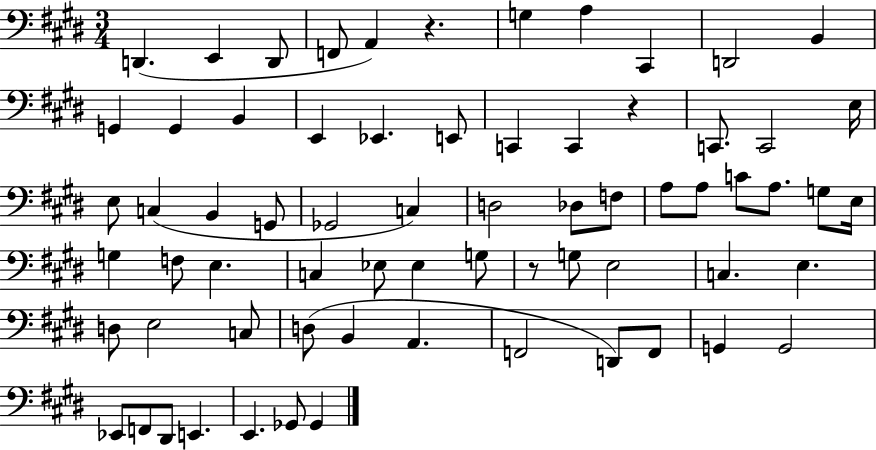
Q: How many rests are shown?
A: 3